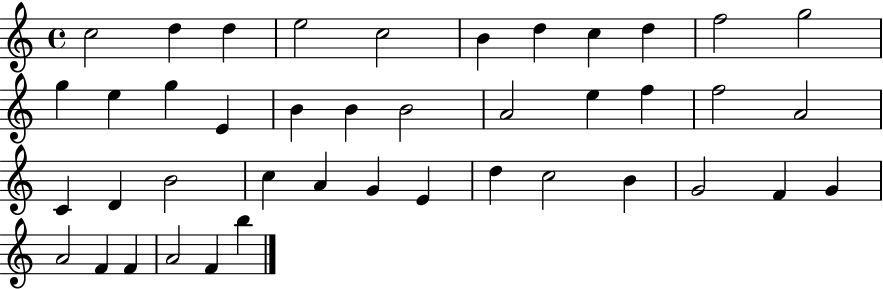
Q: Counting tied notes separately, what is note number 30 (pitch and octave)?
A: E4